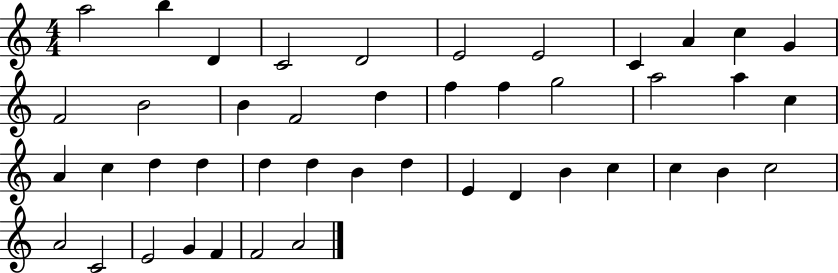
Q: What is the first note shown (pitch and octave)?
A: A5